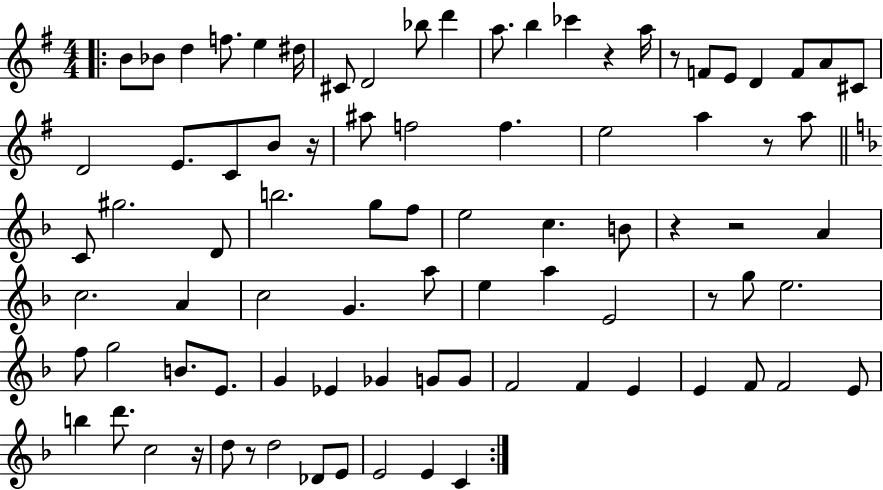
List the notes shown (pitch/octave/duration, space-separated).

B4/e Bb4/e D5/q F5/e. E5/q D#5/s C#4/e D4/h Bb5/e D6/q A5/e. B5/q Cb6/q R/q A5/s R/e F4/e E4/e D4/q F4/e A4/e C#4/e D4/h E4/e. C4/e B4/e R/s A#5/e F5/h F5/q. E5/h A5/q R/e A5/e C4/e G#5/h. D4/e B5/h. G5/e F5/e E5/h C5/q. B4/e R/q R/h A4/q C5/h. A4/q C5/h G4/q. A5/e E5/q A5/q E4/h R/e G5/e E5/h. F5/e G5/h B4/e. E4/e. G4/q Eb4/q Gb4/q G4/e G4/e F4/h F4/q E4/q E4/q F4/e F4/h E4/e B5/q D6/e. C5/h R/s D5/e R/e D5/h Db4/e E4/e E4/h E4/q C4/q